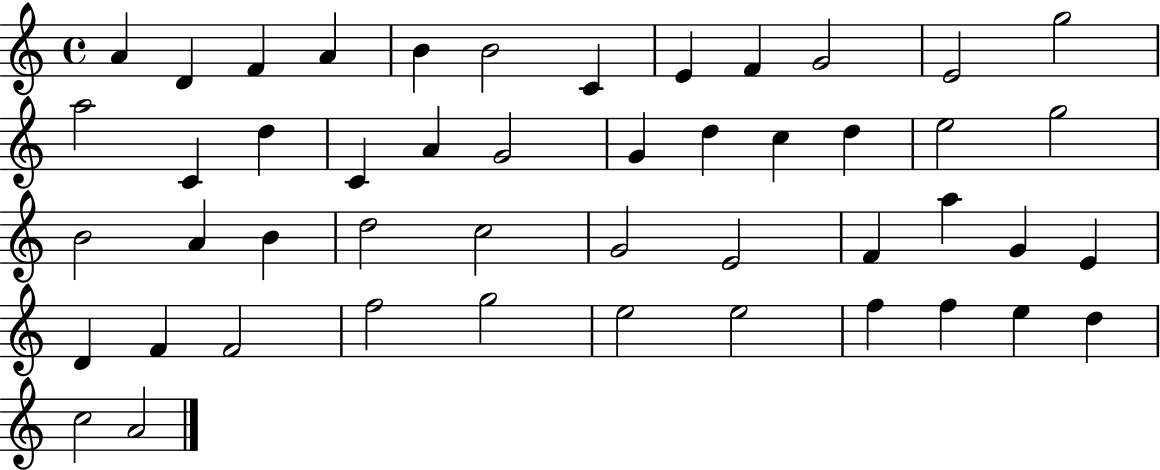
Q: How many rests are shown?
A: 0